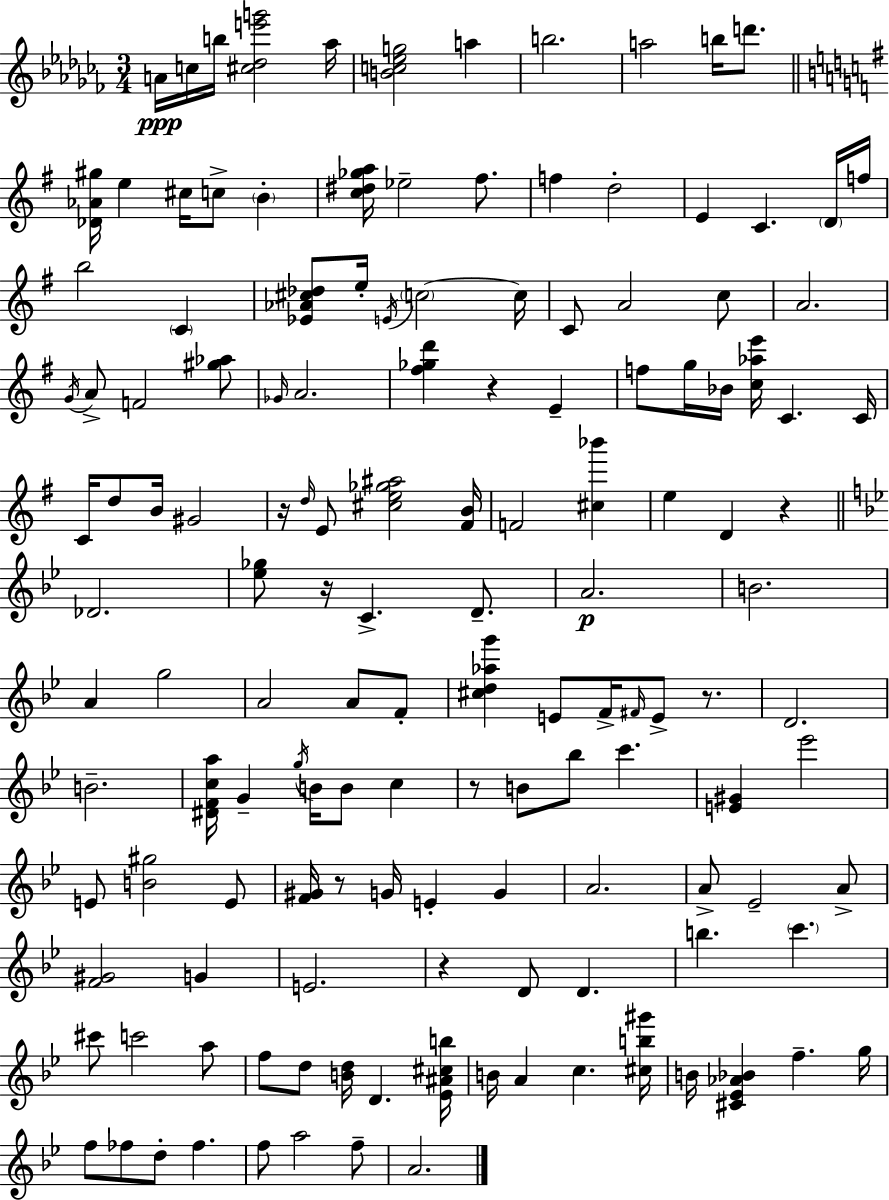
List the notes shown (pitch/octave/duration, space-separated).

A4/s C5/s B5/s [C#5,Db5,E6,G6]/h Ab5/s [B4,C5,Eb5,G5]/h A5/q B5/h. A5/h B5/s D6/e. [Db4,Ab4,G#5]/s E5/q C#5/s C5/e B4/q [C5,D#5,Gb5,A5]/s Eb5/h F#5/e. F5/q D5/h E4/q C4/q. D4/s F5/s B5/h C4/q [Eb4,Ab4,C#5,Db5]/e E5/s {E4/s} C5/h C5/s C4/e A4/h C5/e A4/h. {G4/s} A4/e F4/h [G#5,Ab5]/e {Gb4/s} A4/h. [F#5,Gb5,D6]/q R/q E4/q F5/e G5/s Bb4/s [C5,Ab5,E6]/s C4/q. C4/s C4/s D5/e B4/s G#4/h R/s {D5/s} E4/e [C#5,E5,Gb5,A#5]/h [F#4,B4]/s F4/h [C#5,Bb6]/q E5/q D4/q R/q Db4/h. [Eb5,Gb5]/e R/s C4/q. D4/e. A4/h. B4/h. A4/q G5/h A4/h A4/e F4/e [C#5,D5,Ab5,G6]/q E4/e F4/s {F#4/s} E4/e R/e. D4/h. B4/h. [D#4,F4,C5,A5]/s G4/q {G5/s} B4/s B4/e C5/q R/e B4/e Bb5/e C6/q. [E4,G#4]/q Eb6/h E4/e [B4,G#5]/h E4/e [F4,G#4]/s R/e G4/s E4/q G4/q A4/h. A4/e Eb4/h A4/e [F4,G#4]/h G4/q E4/h. R/q D4/e D4/q. B5/q. C6/q. C#6/e C6/h A5/e F5/e D5/e [B4,D5]/s D4/q. [Eb4,A#4,C#5,B5]/s B4/s A4/q C5/q. [C#5,B5,G#6]/s B4/s [C#4,Eb4,Ab4,Bb4]/q F5/q. G5/s F5/e Fb5/e D5/e Fb5/q. F5/e A5/h F5/e A4/h.